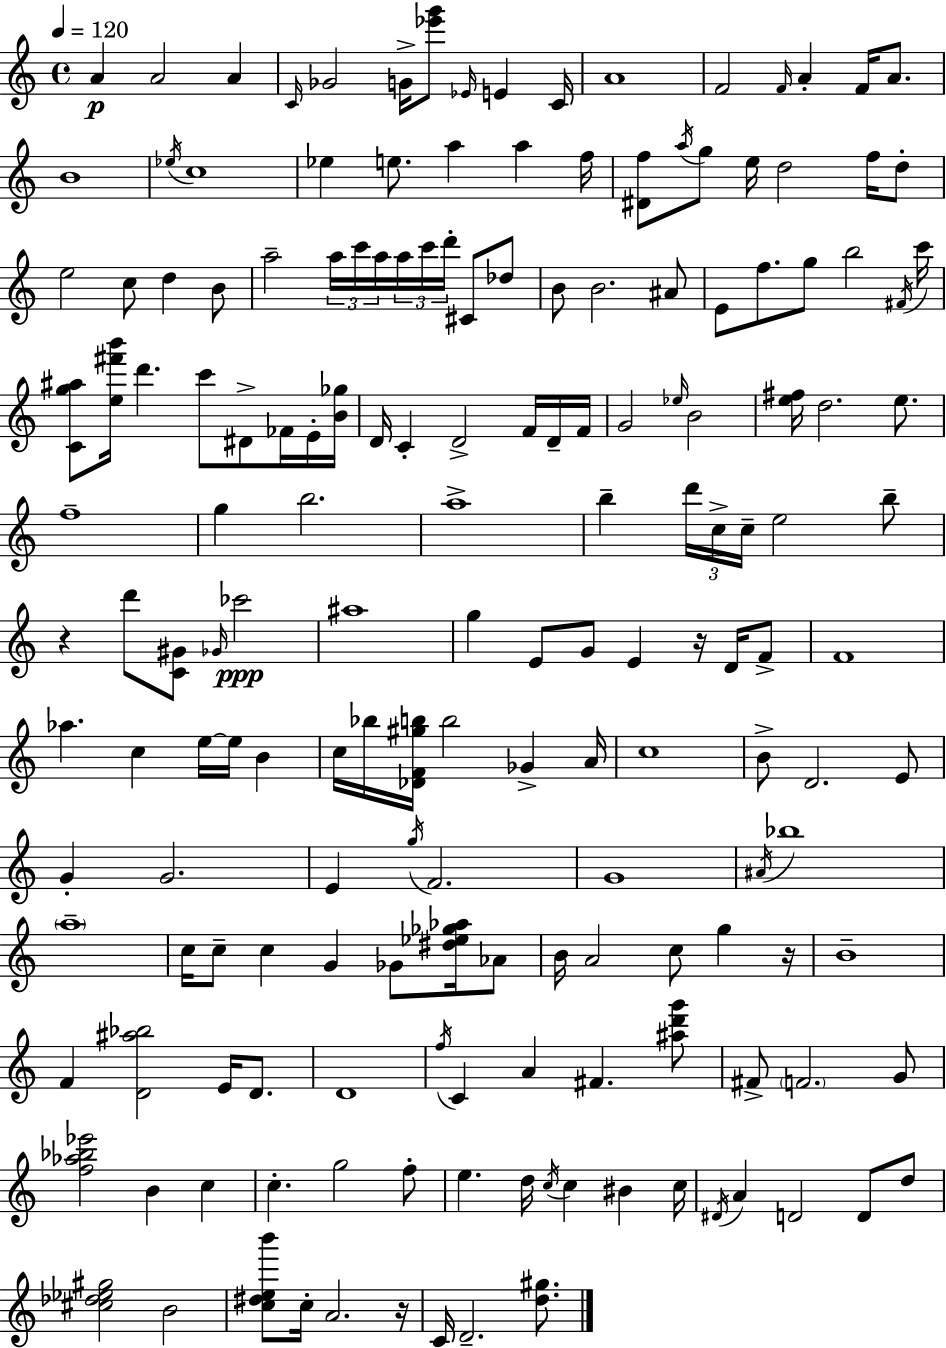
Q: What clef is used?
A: treble